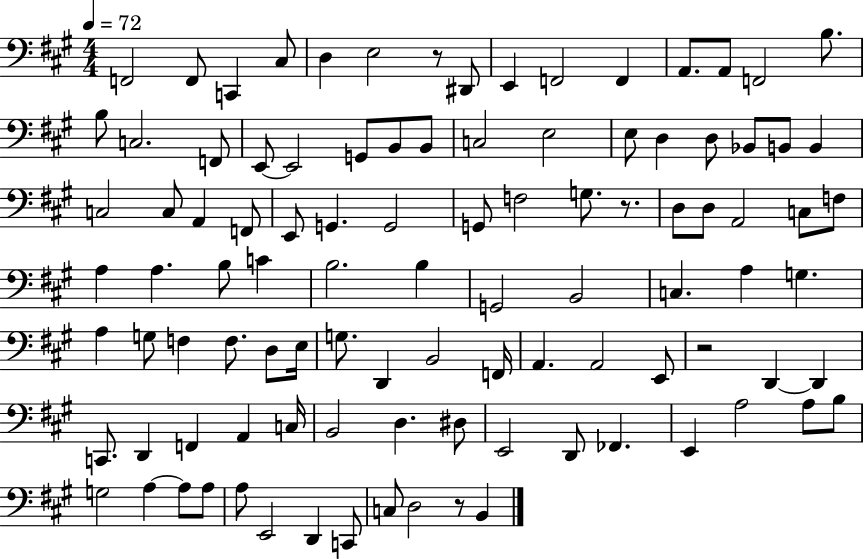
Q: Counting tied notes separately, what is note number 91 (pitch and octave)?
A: A3